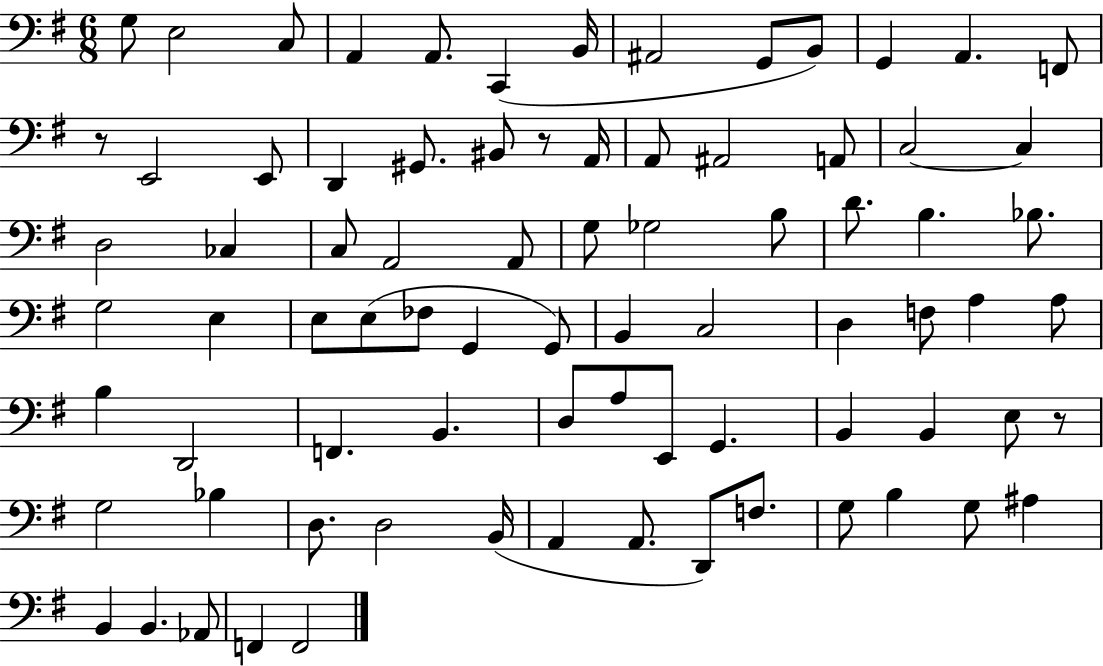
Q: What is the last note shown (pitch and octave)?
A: F2